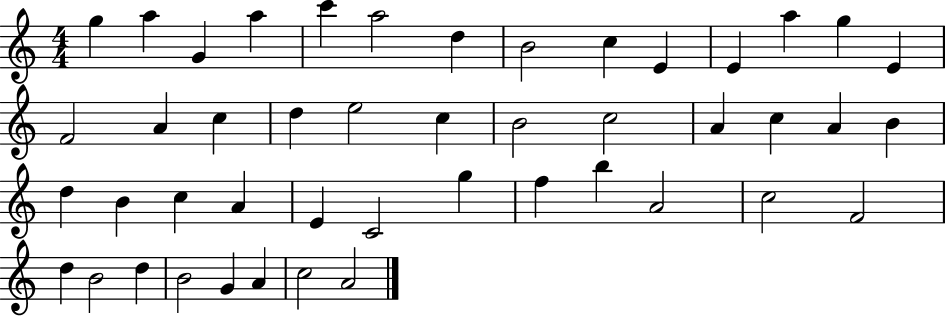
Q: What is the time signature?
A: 4/4